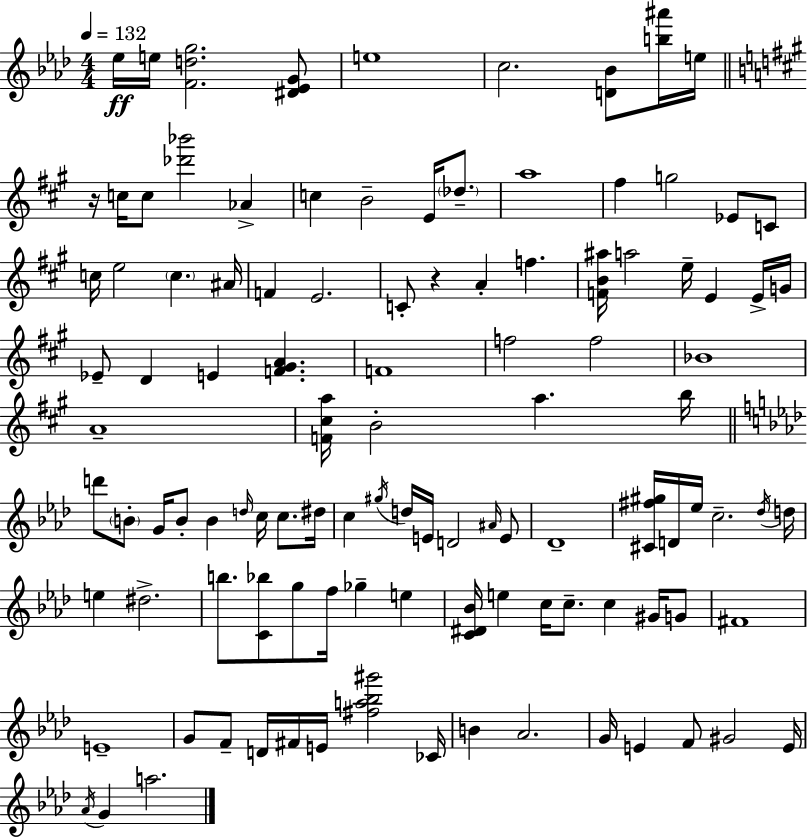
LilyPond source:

{
  \clef treble
  \numericTimeSignature
  \time 4/4
  \key aes \major
  \tempo 4 = 132
  ees''16\ff e''16 <f' d'' g''>2. <dis' ees' g'>8 | e''1 | c''2. <d' bes'>8 <b'' ais'''>16 e''16 | \bar "||" \break \key a \major r16 c''16 c''8 <des''' bes'''>2 aes'4-> | c''4 b'2-- e'16 \parenthesize des''8.-- | a''1 | fis''4 g''2 ees'8 c'8 | \break c''16 e''2 \parenthesize c''4. ais'16 | f'4 e'2. | c'8-. r4 a'4-. f''4. | <f' b' ais''>16 a''2 e''16-- e'4 e'16-> g'16 | \break ees'8-- d'4 e'4 <f' gis' a'>4. | f'1 | f''2 f''2 | bes'1 | \break a'1-- | <f' cis'' a''>16 b'2-. a''4. b''16 | \bar "||" \break \key aes \major d'''8 \parenthesize b'8-. g'16 b'8-. b'4 \grace { d''16 } c''16 c''8. dis''16 | c''4 \acciaccatura { gis''16 } d''16 e'16 d'2 \grace { ais'16 } e'8 | des'1-- | <cis' fis'' gis''>16 d'16 ees''16 c''2.-- \acciaccatura { des''16 } d''16 | \break e''4 dis''2.-> | b''8. <c' bes''>8 g''8 f''16 ges''4-- e''4 | <c' dis' bes'>16 e''4 c''16 c''8.-- c''4 gis'16 g'8 | fis'1 | \break e'1-- | g'8 f'8-- d'16 fis'16 e'16 <fis'' a'' bes'' gis'''>2 ces'16 | b'4 aes'2. | g'16 e'4 f'8 gis'2 e'16 | \break \acciaccatura { aes'16 } g'4 a''2. | \bar "|."
}